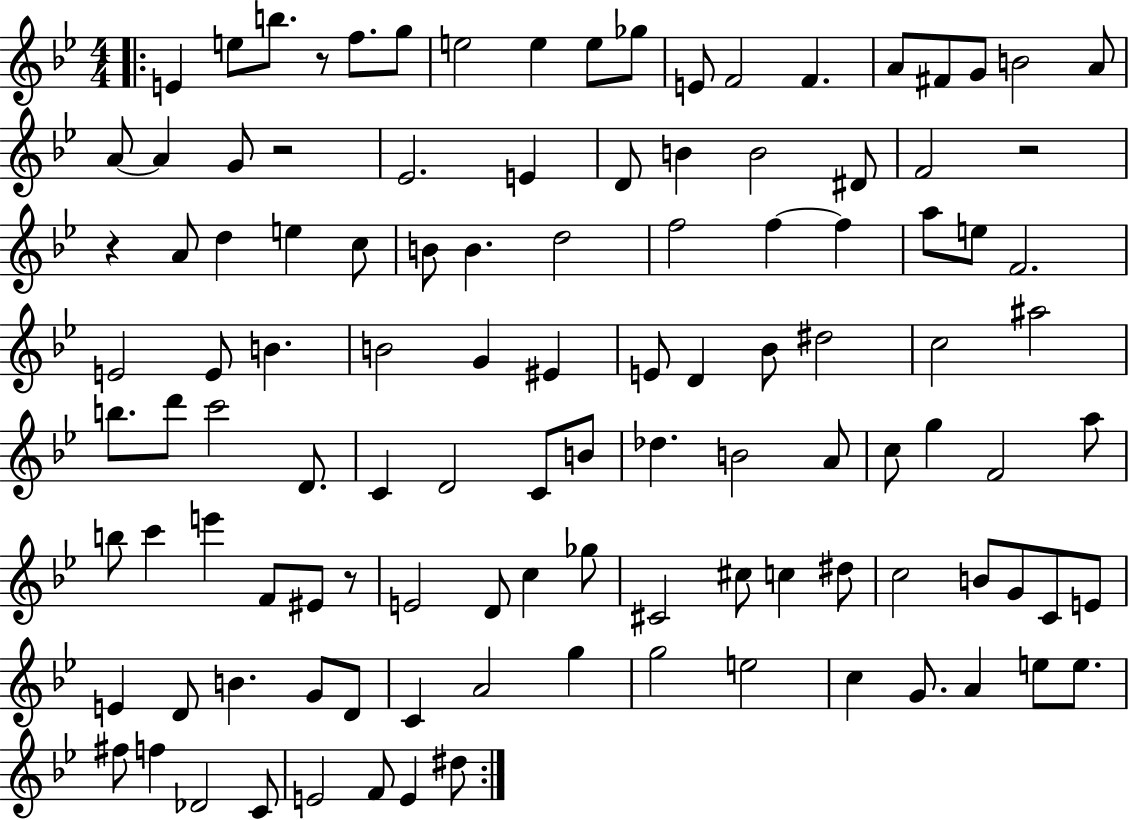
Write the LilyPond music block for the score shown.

{
  \clef treble
  \numericTimeSignature
  \time 4/4
  \key bes \major
  \repeat volta 2 { \bar ".|:" e'4 e''8 b''8. r8 f''8. g''8 | e''2 e''4 e''8 ges''8 | e'8 f'2 f'4. | a'8 fis'8 g'8 b'2 a'8 | \break a'8~ a'4 g'8 r2 | ees'2. e'4 | d'8 b'4 b'2 dis'8 | f'2 r2 | \break r4 a'8 d''4 e''4 c''8 | b'8 b'4. d''2 | f''2 f''4~ f''4 | a''8 e''8 f'2. | \break e'2 e'8 b'4. | b'2 g'4 eis'4 | e'8 d'4 bes'8 dis''2 | c''2 ais''2 | \break b''8. d'''8 c'''2 d'8. | c'4 d'2 c'8 b'8 | des''4. b'2 a'8 | c''8 g''4 f'2 a''8 | \break b''8 c'''4 e'''4 f'8 eis'8 r8 | e'2 d'8 c''4 ges''8 | cis'2 cis''8 c''4 dis''8 | c''2 b'8 g'8 c'8 e'8 | \break e'4 d'8 b'4. g'8 d'8 | c'4 a'2 g''4 | g''2 e''2 | c''4 g'8. a'4 e''8 e''8. | \break fis''8 f''4 des'2 c'8 | e'2 f'8 e'4 dis''8 | }
}